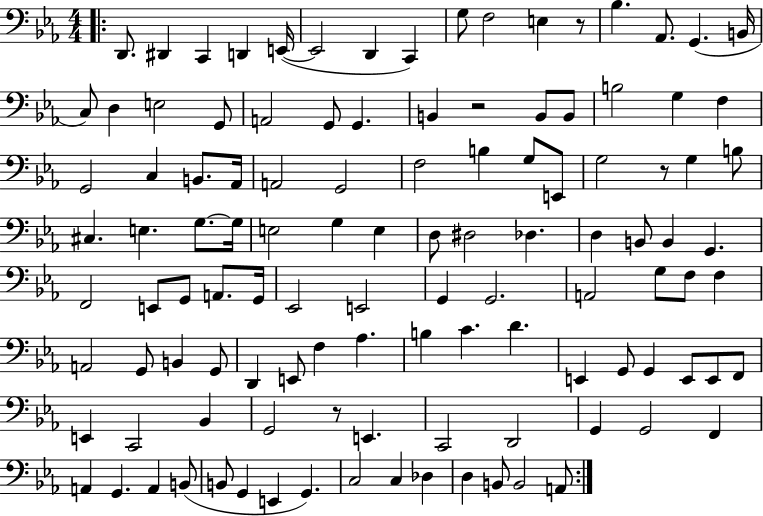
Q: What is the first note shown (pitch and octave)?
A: D2